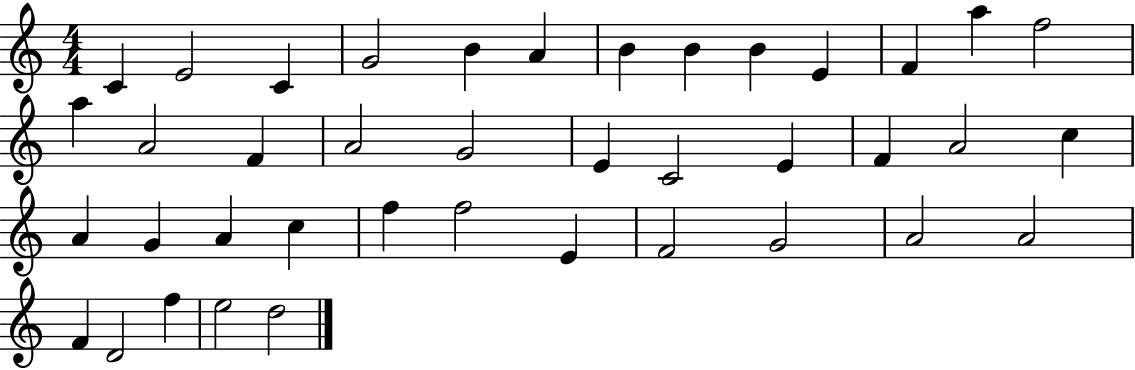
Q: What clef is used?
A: treble